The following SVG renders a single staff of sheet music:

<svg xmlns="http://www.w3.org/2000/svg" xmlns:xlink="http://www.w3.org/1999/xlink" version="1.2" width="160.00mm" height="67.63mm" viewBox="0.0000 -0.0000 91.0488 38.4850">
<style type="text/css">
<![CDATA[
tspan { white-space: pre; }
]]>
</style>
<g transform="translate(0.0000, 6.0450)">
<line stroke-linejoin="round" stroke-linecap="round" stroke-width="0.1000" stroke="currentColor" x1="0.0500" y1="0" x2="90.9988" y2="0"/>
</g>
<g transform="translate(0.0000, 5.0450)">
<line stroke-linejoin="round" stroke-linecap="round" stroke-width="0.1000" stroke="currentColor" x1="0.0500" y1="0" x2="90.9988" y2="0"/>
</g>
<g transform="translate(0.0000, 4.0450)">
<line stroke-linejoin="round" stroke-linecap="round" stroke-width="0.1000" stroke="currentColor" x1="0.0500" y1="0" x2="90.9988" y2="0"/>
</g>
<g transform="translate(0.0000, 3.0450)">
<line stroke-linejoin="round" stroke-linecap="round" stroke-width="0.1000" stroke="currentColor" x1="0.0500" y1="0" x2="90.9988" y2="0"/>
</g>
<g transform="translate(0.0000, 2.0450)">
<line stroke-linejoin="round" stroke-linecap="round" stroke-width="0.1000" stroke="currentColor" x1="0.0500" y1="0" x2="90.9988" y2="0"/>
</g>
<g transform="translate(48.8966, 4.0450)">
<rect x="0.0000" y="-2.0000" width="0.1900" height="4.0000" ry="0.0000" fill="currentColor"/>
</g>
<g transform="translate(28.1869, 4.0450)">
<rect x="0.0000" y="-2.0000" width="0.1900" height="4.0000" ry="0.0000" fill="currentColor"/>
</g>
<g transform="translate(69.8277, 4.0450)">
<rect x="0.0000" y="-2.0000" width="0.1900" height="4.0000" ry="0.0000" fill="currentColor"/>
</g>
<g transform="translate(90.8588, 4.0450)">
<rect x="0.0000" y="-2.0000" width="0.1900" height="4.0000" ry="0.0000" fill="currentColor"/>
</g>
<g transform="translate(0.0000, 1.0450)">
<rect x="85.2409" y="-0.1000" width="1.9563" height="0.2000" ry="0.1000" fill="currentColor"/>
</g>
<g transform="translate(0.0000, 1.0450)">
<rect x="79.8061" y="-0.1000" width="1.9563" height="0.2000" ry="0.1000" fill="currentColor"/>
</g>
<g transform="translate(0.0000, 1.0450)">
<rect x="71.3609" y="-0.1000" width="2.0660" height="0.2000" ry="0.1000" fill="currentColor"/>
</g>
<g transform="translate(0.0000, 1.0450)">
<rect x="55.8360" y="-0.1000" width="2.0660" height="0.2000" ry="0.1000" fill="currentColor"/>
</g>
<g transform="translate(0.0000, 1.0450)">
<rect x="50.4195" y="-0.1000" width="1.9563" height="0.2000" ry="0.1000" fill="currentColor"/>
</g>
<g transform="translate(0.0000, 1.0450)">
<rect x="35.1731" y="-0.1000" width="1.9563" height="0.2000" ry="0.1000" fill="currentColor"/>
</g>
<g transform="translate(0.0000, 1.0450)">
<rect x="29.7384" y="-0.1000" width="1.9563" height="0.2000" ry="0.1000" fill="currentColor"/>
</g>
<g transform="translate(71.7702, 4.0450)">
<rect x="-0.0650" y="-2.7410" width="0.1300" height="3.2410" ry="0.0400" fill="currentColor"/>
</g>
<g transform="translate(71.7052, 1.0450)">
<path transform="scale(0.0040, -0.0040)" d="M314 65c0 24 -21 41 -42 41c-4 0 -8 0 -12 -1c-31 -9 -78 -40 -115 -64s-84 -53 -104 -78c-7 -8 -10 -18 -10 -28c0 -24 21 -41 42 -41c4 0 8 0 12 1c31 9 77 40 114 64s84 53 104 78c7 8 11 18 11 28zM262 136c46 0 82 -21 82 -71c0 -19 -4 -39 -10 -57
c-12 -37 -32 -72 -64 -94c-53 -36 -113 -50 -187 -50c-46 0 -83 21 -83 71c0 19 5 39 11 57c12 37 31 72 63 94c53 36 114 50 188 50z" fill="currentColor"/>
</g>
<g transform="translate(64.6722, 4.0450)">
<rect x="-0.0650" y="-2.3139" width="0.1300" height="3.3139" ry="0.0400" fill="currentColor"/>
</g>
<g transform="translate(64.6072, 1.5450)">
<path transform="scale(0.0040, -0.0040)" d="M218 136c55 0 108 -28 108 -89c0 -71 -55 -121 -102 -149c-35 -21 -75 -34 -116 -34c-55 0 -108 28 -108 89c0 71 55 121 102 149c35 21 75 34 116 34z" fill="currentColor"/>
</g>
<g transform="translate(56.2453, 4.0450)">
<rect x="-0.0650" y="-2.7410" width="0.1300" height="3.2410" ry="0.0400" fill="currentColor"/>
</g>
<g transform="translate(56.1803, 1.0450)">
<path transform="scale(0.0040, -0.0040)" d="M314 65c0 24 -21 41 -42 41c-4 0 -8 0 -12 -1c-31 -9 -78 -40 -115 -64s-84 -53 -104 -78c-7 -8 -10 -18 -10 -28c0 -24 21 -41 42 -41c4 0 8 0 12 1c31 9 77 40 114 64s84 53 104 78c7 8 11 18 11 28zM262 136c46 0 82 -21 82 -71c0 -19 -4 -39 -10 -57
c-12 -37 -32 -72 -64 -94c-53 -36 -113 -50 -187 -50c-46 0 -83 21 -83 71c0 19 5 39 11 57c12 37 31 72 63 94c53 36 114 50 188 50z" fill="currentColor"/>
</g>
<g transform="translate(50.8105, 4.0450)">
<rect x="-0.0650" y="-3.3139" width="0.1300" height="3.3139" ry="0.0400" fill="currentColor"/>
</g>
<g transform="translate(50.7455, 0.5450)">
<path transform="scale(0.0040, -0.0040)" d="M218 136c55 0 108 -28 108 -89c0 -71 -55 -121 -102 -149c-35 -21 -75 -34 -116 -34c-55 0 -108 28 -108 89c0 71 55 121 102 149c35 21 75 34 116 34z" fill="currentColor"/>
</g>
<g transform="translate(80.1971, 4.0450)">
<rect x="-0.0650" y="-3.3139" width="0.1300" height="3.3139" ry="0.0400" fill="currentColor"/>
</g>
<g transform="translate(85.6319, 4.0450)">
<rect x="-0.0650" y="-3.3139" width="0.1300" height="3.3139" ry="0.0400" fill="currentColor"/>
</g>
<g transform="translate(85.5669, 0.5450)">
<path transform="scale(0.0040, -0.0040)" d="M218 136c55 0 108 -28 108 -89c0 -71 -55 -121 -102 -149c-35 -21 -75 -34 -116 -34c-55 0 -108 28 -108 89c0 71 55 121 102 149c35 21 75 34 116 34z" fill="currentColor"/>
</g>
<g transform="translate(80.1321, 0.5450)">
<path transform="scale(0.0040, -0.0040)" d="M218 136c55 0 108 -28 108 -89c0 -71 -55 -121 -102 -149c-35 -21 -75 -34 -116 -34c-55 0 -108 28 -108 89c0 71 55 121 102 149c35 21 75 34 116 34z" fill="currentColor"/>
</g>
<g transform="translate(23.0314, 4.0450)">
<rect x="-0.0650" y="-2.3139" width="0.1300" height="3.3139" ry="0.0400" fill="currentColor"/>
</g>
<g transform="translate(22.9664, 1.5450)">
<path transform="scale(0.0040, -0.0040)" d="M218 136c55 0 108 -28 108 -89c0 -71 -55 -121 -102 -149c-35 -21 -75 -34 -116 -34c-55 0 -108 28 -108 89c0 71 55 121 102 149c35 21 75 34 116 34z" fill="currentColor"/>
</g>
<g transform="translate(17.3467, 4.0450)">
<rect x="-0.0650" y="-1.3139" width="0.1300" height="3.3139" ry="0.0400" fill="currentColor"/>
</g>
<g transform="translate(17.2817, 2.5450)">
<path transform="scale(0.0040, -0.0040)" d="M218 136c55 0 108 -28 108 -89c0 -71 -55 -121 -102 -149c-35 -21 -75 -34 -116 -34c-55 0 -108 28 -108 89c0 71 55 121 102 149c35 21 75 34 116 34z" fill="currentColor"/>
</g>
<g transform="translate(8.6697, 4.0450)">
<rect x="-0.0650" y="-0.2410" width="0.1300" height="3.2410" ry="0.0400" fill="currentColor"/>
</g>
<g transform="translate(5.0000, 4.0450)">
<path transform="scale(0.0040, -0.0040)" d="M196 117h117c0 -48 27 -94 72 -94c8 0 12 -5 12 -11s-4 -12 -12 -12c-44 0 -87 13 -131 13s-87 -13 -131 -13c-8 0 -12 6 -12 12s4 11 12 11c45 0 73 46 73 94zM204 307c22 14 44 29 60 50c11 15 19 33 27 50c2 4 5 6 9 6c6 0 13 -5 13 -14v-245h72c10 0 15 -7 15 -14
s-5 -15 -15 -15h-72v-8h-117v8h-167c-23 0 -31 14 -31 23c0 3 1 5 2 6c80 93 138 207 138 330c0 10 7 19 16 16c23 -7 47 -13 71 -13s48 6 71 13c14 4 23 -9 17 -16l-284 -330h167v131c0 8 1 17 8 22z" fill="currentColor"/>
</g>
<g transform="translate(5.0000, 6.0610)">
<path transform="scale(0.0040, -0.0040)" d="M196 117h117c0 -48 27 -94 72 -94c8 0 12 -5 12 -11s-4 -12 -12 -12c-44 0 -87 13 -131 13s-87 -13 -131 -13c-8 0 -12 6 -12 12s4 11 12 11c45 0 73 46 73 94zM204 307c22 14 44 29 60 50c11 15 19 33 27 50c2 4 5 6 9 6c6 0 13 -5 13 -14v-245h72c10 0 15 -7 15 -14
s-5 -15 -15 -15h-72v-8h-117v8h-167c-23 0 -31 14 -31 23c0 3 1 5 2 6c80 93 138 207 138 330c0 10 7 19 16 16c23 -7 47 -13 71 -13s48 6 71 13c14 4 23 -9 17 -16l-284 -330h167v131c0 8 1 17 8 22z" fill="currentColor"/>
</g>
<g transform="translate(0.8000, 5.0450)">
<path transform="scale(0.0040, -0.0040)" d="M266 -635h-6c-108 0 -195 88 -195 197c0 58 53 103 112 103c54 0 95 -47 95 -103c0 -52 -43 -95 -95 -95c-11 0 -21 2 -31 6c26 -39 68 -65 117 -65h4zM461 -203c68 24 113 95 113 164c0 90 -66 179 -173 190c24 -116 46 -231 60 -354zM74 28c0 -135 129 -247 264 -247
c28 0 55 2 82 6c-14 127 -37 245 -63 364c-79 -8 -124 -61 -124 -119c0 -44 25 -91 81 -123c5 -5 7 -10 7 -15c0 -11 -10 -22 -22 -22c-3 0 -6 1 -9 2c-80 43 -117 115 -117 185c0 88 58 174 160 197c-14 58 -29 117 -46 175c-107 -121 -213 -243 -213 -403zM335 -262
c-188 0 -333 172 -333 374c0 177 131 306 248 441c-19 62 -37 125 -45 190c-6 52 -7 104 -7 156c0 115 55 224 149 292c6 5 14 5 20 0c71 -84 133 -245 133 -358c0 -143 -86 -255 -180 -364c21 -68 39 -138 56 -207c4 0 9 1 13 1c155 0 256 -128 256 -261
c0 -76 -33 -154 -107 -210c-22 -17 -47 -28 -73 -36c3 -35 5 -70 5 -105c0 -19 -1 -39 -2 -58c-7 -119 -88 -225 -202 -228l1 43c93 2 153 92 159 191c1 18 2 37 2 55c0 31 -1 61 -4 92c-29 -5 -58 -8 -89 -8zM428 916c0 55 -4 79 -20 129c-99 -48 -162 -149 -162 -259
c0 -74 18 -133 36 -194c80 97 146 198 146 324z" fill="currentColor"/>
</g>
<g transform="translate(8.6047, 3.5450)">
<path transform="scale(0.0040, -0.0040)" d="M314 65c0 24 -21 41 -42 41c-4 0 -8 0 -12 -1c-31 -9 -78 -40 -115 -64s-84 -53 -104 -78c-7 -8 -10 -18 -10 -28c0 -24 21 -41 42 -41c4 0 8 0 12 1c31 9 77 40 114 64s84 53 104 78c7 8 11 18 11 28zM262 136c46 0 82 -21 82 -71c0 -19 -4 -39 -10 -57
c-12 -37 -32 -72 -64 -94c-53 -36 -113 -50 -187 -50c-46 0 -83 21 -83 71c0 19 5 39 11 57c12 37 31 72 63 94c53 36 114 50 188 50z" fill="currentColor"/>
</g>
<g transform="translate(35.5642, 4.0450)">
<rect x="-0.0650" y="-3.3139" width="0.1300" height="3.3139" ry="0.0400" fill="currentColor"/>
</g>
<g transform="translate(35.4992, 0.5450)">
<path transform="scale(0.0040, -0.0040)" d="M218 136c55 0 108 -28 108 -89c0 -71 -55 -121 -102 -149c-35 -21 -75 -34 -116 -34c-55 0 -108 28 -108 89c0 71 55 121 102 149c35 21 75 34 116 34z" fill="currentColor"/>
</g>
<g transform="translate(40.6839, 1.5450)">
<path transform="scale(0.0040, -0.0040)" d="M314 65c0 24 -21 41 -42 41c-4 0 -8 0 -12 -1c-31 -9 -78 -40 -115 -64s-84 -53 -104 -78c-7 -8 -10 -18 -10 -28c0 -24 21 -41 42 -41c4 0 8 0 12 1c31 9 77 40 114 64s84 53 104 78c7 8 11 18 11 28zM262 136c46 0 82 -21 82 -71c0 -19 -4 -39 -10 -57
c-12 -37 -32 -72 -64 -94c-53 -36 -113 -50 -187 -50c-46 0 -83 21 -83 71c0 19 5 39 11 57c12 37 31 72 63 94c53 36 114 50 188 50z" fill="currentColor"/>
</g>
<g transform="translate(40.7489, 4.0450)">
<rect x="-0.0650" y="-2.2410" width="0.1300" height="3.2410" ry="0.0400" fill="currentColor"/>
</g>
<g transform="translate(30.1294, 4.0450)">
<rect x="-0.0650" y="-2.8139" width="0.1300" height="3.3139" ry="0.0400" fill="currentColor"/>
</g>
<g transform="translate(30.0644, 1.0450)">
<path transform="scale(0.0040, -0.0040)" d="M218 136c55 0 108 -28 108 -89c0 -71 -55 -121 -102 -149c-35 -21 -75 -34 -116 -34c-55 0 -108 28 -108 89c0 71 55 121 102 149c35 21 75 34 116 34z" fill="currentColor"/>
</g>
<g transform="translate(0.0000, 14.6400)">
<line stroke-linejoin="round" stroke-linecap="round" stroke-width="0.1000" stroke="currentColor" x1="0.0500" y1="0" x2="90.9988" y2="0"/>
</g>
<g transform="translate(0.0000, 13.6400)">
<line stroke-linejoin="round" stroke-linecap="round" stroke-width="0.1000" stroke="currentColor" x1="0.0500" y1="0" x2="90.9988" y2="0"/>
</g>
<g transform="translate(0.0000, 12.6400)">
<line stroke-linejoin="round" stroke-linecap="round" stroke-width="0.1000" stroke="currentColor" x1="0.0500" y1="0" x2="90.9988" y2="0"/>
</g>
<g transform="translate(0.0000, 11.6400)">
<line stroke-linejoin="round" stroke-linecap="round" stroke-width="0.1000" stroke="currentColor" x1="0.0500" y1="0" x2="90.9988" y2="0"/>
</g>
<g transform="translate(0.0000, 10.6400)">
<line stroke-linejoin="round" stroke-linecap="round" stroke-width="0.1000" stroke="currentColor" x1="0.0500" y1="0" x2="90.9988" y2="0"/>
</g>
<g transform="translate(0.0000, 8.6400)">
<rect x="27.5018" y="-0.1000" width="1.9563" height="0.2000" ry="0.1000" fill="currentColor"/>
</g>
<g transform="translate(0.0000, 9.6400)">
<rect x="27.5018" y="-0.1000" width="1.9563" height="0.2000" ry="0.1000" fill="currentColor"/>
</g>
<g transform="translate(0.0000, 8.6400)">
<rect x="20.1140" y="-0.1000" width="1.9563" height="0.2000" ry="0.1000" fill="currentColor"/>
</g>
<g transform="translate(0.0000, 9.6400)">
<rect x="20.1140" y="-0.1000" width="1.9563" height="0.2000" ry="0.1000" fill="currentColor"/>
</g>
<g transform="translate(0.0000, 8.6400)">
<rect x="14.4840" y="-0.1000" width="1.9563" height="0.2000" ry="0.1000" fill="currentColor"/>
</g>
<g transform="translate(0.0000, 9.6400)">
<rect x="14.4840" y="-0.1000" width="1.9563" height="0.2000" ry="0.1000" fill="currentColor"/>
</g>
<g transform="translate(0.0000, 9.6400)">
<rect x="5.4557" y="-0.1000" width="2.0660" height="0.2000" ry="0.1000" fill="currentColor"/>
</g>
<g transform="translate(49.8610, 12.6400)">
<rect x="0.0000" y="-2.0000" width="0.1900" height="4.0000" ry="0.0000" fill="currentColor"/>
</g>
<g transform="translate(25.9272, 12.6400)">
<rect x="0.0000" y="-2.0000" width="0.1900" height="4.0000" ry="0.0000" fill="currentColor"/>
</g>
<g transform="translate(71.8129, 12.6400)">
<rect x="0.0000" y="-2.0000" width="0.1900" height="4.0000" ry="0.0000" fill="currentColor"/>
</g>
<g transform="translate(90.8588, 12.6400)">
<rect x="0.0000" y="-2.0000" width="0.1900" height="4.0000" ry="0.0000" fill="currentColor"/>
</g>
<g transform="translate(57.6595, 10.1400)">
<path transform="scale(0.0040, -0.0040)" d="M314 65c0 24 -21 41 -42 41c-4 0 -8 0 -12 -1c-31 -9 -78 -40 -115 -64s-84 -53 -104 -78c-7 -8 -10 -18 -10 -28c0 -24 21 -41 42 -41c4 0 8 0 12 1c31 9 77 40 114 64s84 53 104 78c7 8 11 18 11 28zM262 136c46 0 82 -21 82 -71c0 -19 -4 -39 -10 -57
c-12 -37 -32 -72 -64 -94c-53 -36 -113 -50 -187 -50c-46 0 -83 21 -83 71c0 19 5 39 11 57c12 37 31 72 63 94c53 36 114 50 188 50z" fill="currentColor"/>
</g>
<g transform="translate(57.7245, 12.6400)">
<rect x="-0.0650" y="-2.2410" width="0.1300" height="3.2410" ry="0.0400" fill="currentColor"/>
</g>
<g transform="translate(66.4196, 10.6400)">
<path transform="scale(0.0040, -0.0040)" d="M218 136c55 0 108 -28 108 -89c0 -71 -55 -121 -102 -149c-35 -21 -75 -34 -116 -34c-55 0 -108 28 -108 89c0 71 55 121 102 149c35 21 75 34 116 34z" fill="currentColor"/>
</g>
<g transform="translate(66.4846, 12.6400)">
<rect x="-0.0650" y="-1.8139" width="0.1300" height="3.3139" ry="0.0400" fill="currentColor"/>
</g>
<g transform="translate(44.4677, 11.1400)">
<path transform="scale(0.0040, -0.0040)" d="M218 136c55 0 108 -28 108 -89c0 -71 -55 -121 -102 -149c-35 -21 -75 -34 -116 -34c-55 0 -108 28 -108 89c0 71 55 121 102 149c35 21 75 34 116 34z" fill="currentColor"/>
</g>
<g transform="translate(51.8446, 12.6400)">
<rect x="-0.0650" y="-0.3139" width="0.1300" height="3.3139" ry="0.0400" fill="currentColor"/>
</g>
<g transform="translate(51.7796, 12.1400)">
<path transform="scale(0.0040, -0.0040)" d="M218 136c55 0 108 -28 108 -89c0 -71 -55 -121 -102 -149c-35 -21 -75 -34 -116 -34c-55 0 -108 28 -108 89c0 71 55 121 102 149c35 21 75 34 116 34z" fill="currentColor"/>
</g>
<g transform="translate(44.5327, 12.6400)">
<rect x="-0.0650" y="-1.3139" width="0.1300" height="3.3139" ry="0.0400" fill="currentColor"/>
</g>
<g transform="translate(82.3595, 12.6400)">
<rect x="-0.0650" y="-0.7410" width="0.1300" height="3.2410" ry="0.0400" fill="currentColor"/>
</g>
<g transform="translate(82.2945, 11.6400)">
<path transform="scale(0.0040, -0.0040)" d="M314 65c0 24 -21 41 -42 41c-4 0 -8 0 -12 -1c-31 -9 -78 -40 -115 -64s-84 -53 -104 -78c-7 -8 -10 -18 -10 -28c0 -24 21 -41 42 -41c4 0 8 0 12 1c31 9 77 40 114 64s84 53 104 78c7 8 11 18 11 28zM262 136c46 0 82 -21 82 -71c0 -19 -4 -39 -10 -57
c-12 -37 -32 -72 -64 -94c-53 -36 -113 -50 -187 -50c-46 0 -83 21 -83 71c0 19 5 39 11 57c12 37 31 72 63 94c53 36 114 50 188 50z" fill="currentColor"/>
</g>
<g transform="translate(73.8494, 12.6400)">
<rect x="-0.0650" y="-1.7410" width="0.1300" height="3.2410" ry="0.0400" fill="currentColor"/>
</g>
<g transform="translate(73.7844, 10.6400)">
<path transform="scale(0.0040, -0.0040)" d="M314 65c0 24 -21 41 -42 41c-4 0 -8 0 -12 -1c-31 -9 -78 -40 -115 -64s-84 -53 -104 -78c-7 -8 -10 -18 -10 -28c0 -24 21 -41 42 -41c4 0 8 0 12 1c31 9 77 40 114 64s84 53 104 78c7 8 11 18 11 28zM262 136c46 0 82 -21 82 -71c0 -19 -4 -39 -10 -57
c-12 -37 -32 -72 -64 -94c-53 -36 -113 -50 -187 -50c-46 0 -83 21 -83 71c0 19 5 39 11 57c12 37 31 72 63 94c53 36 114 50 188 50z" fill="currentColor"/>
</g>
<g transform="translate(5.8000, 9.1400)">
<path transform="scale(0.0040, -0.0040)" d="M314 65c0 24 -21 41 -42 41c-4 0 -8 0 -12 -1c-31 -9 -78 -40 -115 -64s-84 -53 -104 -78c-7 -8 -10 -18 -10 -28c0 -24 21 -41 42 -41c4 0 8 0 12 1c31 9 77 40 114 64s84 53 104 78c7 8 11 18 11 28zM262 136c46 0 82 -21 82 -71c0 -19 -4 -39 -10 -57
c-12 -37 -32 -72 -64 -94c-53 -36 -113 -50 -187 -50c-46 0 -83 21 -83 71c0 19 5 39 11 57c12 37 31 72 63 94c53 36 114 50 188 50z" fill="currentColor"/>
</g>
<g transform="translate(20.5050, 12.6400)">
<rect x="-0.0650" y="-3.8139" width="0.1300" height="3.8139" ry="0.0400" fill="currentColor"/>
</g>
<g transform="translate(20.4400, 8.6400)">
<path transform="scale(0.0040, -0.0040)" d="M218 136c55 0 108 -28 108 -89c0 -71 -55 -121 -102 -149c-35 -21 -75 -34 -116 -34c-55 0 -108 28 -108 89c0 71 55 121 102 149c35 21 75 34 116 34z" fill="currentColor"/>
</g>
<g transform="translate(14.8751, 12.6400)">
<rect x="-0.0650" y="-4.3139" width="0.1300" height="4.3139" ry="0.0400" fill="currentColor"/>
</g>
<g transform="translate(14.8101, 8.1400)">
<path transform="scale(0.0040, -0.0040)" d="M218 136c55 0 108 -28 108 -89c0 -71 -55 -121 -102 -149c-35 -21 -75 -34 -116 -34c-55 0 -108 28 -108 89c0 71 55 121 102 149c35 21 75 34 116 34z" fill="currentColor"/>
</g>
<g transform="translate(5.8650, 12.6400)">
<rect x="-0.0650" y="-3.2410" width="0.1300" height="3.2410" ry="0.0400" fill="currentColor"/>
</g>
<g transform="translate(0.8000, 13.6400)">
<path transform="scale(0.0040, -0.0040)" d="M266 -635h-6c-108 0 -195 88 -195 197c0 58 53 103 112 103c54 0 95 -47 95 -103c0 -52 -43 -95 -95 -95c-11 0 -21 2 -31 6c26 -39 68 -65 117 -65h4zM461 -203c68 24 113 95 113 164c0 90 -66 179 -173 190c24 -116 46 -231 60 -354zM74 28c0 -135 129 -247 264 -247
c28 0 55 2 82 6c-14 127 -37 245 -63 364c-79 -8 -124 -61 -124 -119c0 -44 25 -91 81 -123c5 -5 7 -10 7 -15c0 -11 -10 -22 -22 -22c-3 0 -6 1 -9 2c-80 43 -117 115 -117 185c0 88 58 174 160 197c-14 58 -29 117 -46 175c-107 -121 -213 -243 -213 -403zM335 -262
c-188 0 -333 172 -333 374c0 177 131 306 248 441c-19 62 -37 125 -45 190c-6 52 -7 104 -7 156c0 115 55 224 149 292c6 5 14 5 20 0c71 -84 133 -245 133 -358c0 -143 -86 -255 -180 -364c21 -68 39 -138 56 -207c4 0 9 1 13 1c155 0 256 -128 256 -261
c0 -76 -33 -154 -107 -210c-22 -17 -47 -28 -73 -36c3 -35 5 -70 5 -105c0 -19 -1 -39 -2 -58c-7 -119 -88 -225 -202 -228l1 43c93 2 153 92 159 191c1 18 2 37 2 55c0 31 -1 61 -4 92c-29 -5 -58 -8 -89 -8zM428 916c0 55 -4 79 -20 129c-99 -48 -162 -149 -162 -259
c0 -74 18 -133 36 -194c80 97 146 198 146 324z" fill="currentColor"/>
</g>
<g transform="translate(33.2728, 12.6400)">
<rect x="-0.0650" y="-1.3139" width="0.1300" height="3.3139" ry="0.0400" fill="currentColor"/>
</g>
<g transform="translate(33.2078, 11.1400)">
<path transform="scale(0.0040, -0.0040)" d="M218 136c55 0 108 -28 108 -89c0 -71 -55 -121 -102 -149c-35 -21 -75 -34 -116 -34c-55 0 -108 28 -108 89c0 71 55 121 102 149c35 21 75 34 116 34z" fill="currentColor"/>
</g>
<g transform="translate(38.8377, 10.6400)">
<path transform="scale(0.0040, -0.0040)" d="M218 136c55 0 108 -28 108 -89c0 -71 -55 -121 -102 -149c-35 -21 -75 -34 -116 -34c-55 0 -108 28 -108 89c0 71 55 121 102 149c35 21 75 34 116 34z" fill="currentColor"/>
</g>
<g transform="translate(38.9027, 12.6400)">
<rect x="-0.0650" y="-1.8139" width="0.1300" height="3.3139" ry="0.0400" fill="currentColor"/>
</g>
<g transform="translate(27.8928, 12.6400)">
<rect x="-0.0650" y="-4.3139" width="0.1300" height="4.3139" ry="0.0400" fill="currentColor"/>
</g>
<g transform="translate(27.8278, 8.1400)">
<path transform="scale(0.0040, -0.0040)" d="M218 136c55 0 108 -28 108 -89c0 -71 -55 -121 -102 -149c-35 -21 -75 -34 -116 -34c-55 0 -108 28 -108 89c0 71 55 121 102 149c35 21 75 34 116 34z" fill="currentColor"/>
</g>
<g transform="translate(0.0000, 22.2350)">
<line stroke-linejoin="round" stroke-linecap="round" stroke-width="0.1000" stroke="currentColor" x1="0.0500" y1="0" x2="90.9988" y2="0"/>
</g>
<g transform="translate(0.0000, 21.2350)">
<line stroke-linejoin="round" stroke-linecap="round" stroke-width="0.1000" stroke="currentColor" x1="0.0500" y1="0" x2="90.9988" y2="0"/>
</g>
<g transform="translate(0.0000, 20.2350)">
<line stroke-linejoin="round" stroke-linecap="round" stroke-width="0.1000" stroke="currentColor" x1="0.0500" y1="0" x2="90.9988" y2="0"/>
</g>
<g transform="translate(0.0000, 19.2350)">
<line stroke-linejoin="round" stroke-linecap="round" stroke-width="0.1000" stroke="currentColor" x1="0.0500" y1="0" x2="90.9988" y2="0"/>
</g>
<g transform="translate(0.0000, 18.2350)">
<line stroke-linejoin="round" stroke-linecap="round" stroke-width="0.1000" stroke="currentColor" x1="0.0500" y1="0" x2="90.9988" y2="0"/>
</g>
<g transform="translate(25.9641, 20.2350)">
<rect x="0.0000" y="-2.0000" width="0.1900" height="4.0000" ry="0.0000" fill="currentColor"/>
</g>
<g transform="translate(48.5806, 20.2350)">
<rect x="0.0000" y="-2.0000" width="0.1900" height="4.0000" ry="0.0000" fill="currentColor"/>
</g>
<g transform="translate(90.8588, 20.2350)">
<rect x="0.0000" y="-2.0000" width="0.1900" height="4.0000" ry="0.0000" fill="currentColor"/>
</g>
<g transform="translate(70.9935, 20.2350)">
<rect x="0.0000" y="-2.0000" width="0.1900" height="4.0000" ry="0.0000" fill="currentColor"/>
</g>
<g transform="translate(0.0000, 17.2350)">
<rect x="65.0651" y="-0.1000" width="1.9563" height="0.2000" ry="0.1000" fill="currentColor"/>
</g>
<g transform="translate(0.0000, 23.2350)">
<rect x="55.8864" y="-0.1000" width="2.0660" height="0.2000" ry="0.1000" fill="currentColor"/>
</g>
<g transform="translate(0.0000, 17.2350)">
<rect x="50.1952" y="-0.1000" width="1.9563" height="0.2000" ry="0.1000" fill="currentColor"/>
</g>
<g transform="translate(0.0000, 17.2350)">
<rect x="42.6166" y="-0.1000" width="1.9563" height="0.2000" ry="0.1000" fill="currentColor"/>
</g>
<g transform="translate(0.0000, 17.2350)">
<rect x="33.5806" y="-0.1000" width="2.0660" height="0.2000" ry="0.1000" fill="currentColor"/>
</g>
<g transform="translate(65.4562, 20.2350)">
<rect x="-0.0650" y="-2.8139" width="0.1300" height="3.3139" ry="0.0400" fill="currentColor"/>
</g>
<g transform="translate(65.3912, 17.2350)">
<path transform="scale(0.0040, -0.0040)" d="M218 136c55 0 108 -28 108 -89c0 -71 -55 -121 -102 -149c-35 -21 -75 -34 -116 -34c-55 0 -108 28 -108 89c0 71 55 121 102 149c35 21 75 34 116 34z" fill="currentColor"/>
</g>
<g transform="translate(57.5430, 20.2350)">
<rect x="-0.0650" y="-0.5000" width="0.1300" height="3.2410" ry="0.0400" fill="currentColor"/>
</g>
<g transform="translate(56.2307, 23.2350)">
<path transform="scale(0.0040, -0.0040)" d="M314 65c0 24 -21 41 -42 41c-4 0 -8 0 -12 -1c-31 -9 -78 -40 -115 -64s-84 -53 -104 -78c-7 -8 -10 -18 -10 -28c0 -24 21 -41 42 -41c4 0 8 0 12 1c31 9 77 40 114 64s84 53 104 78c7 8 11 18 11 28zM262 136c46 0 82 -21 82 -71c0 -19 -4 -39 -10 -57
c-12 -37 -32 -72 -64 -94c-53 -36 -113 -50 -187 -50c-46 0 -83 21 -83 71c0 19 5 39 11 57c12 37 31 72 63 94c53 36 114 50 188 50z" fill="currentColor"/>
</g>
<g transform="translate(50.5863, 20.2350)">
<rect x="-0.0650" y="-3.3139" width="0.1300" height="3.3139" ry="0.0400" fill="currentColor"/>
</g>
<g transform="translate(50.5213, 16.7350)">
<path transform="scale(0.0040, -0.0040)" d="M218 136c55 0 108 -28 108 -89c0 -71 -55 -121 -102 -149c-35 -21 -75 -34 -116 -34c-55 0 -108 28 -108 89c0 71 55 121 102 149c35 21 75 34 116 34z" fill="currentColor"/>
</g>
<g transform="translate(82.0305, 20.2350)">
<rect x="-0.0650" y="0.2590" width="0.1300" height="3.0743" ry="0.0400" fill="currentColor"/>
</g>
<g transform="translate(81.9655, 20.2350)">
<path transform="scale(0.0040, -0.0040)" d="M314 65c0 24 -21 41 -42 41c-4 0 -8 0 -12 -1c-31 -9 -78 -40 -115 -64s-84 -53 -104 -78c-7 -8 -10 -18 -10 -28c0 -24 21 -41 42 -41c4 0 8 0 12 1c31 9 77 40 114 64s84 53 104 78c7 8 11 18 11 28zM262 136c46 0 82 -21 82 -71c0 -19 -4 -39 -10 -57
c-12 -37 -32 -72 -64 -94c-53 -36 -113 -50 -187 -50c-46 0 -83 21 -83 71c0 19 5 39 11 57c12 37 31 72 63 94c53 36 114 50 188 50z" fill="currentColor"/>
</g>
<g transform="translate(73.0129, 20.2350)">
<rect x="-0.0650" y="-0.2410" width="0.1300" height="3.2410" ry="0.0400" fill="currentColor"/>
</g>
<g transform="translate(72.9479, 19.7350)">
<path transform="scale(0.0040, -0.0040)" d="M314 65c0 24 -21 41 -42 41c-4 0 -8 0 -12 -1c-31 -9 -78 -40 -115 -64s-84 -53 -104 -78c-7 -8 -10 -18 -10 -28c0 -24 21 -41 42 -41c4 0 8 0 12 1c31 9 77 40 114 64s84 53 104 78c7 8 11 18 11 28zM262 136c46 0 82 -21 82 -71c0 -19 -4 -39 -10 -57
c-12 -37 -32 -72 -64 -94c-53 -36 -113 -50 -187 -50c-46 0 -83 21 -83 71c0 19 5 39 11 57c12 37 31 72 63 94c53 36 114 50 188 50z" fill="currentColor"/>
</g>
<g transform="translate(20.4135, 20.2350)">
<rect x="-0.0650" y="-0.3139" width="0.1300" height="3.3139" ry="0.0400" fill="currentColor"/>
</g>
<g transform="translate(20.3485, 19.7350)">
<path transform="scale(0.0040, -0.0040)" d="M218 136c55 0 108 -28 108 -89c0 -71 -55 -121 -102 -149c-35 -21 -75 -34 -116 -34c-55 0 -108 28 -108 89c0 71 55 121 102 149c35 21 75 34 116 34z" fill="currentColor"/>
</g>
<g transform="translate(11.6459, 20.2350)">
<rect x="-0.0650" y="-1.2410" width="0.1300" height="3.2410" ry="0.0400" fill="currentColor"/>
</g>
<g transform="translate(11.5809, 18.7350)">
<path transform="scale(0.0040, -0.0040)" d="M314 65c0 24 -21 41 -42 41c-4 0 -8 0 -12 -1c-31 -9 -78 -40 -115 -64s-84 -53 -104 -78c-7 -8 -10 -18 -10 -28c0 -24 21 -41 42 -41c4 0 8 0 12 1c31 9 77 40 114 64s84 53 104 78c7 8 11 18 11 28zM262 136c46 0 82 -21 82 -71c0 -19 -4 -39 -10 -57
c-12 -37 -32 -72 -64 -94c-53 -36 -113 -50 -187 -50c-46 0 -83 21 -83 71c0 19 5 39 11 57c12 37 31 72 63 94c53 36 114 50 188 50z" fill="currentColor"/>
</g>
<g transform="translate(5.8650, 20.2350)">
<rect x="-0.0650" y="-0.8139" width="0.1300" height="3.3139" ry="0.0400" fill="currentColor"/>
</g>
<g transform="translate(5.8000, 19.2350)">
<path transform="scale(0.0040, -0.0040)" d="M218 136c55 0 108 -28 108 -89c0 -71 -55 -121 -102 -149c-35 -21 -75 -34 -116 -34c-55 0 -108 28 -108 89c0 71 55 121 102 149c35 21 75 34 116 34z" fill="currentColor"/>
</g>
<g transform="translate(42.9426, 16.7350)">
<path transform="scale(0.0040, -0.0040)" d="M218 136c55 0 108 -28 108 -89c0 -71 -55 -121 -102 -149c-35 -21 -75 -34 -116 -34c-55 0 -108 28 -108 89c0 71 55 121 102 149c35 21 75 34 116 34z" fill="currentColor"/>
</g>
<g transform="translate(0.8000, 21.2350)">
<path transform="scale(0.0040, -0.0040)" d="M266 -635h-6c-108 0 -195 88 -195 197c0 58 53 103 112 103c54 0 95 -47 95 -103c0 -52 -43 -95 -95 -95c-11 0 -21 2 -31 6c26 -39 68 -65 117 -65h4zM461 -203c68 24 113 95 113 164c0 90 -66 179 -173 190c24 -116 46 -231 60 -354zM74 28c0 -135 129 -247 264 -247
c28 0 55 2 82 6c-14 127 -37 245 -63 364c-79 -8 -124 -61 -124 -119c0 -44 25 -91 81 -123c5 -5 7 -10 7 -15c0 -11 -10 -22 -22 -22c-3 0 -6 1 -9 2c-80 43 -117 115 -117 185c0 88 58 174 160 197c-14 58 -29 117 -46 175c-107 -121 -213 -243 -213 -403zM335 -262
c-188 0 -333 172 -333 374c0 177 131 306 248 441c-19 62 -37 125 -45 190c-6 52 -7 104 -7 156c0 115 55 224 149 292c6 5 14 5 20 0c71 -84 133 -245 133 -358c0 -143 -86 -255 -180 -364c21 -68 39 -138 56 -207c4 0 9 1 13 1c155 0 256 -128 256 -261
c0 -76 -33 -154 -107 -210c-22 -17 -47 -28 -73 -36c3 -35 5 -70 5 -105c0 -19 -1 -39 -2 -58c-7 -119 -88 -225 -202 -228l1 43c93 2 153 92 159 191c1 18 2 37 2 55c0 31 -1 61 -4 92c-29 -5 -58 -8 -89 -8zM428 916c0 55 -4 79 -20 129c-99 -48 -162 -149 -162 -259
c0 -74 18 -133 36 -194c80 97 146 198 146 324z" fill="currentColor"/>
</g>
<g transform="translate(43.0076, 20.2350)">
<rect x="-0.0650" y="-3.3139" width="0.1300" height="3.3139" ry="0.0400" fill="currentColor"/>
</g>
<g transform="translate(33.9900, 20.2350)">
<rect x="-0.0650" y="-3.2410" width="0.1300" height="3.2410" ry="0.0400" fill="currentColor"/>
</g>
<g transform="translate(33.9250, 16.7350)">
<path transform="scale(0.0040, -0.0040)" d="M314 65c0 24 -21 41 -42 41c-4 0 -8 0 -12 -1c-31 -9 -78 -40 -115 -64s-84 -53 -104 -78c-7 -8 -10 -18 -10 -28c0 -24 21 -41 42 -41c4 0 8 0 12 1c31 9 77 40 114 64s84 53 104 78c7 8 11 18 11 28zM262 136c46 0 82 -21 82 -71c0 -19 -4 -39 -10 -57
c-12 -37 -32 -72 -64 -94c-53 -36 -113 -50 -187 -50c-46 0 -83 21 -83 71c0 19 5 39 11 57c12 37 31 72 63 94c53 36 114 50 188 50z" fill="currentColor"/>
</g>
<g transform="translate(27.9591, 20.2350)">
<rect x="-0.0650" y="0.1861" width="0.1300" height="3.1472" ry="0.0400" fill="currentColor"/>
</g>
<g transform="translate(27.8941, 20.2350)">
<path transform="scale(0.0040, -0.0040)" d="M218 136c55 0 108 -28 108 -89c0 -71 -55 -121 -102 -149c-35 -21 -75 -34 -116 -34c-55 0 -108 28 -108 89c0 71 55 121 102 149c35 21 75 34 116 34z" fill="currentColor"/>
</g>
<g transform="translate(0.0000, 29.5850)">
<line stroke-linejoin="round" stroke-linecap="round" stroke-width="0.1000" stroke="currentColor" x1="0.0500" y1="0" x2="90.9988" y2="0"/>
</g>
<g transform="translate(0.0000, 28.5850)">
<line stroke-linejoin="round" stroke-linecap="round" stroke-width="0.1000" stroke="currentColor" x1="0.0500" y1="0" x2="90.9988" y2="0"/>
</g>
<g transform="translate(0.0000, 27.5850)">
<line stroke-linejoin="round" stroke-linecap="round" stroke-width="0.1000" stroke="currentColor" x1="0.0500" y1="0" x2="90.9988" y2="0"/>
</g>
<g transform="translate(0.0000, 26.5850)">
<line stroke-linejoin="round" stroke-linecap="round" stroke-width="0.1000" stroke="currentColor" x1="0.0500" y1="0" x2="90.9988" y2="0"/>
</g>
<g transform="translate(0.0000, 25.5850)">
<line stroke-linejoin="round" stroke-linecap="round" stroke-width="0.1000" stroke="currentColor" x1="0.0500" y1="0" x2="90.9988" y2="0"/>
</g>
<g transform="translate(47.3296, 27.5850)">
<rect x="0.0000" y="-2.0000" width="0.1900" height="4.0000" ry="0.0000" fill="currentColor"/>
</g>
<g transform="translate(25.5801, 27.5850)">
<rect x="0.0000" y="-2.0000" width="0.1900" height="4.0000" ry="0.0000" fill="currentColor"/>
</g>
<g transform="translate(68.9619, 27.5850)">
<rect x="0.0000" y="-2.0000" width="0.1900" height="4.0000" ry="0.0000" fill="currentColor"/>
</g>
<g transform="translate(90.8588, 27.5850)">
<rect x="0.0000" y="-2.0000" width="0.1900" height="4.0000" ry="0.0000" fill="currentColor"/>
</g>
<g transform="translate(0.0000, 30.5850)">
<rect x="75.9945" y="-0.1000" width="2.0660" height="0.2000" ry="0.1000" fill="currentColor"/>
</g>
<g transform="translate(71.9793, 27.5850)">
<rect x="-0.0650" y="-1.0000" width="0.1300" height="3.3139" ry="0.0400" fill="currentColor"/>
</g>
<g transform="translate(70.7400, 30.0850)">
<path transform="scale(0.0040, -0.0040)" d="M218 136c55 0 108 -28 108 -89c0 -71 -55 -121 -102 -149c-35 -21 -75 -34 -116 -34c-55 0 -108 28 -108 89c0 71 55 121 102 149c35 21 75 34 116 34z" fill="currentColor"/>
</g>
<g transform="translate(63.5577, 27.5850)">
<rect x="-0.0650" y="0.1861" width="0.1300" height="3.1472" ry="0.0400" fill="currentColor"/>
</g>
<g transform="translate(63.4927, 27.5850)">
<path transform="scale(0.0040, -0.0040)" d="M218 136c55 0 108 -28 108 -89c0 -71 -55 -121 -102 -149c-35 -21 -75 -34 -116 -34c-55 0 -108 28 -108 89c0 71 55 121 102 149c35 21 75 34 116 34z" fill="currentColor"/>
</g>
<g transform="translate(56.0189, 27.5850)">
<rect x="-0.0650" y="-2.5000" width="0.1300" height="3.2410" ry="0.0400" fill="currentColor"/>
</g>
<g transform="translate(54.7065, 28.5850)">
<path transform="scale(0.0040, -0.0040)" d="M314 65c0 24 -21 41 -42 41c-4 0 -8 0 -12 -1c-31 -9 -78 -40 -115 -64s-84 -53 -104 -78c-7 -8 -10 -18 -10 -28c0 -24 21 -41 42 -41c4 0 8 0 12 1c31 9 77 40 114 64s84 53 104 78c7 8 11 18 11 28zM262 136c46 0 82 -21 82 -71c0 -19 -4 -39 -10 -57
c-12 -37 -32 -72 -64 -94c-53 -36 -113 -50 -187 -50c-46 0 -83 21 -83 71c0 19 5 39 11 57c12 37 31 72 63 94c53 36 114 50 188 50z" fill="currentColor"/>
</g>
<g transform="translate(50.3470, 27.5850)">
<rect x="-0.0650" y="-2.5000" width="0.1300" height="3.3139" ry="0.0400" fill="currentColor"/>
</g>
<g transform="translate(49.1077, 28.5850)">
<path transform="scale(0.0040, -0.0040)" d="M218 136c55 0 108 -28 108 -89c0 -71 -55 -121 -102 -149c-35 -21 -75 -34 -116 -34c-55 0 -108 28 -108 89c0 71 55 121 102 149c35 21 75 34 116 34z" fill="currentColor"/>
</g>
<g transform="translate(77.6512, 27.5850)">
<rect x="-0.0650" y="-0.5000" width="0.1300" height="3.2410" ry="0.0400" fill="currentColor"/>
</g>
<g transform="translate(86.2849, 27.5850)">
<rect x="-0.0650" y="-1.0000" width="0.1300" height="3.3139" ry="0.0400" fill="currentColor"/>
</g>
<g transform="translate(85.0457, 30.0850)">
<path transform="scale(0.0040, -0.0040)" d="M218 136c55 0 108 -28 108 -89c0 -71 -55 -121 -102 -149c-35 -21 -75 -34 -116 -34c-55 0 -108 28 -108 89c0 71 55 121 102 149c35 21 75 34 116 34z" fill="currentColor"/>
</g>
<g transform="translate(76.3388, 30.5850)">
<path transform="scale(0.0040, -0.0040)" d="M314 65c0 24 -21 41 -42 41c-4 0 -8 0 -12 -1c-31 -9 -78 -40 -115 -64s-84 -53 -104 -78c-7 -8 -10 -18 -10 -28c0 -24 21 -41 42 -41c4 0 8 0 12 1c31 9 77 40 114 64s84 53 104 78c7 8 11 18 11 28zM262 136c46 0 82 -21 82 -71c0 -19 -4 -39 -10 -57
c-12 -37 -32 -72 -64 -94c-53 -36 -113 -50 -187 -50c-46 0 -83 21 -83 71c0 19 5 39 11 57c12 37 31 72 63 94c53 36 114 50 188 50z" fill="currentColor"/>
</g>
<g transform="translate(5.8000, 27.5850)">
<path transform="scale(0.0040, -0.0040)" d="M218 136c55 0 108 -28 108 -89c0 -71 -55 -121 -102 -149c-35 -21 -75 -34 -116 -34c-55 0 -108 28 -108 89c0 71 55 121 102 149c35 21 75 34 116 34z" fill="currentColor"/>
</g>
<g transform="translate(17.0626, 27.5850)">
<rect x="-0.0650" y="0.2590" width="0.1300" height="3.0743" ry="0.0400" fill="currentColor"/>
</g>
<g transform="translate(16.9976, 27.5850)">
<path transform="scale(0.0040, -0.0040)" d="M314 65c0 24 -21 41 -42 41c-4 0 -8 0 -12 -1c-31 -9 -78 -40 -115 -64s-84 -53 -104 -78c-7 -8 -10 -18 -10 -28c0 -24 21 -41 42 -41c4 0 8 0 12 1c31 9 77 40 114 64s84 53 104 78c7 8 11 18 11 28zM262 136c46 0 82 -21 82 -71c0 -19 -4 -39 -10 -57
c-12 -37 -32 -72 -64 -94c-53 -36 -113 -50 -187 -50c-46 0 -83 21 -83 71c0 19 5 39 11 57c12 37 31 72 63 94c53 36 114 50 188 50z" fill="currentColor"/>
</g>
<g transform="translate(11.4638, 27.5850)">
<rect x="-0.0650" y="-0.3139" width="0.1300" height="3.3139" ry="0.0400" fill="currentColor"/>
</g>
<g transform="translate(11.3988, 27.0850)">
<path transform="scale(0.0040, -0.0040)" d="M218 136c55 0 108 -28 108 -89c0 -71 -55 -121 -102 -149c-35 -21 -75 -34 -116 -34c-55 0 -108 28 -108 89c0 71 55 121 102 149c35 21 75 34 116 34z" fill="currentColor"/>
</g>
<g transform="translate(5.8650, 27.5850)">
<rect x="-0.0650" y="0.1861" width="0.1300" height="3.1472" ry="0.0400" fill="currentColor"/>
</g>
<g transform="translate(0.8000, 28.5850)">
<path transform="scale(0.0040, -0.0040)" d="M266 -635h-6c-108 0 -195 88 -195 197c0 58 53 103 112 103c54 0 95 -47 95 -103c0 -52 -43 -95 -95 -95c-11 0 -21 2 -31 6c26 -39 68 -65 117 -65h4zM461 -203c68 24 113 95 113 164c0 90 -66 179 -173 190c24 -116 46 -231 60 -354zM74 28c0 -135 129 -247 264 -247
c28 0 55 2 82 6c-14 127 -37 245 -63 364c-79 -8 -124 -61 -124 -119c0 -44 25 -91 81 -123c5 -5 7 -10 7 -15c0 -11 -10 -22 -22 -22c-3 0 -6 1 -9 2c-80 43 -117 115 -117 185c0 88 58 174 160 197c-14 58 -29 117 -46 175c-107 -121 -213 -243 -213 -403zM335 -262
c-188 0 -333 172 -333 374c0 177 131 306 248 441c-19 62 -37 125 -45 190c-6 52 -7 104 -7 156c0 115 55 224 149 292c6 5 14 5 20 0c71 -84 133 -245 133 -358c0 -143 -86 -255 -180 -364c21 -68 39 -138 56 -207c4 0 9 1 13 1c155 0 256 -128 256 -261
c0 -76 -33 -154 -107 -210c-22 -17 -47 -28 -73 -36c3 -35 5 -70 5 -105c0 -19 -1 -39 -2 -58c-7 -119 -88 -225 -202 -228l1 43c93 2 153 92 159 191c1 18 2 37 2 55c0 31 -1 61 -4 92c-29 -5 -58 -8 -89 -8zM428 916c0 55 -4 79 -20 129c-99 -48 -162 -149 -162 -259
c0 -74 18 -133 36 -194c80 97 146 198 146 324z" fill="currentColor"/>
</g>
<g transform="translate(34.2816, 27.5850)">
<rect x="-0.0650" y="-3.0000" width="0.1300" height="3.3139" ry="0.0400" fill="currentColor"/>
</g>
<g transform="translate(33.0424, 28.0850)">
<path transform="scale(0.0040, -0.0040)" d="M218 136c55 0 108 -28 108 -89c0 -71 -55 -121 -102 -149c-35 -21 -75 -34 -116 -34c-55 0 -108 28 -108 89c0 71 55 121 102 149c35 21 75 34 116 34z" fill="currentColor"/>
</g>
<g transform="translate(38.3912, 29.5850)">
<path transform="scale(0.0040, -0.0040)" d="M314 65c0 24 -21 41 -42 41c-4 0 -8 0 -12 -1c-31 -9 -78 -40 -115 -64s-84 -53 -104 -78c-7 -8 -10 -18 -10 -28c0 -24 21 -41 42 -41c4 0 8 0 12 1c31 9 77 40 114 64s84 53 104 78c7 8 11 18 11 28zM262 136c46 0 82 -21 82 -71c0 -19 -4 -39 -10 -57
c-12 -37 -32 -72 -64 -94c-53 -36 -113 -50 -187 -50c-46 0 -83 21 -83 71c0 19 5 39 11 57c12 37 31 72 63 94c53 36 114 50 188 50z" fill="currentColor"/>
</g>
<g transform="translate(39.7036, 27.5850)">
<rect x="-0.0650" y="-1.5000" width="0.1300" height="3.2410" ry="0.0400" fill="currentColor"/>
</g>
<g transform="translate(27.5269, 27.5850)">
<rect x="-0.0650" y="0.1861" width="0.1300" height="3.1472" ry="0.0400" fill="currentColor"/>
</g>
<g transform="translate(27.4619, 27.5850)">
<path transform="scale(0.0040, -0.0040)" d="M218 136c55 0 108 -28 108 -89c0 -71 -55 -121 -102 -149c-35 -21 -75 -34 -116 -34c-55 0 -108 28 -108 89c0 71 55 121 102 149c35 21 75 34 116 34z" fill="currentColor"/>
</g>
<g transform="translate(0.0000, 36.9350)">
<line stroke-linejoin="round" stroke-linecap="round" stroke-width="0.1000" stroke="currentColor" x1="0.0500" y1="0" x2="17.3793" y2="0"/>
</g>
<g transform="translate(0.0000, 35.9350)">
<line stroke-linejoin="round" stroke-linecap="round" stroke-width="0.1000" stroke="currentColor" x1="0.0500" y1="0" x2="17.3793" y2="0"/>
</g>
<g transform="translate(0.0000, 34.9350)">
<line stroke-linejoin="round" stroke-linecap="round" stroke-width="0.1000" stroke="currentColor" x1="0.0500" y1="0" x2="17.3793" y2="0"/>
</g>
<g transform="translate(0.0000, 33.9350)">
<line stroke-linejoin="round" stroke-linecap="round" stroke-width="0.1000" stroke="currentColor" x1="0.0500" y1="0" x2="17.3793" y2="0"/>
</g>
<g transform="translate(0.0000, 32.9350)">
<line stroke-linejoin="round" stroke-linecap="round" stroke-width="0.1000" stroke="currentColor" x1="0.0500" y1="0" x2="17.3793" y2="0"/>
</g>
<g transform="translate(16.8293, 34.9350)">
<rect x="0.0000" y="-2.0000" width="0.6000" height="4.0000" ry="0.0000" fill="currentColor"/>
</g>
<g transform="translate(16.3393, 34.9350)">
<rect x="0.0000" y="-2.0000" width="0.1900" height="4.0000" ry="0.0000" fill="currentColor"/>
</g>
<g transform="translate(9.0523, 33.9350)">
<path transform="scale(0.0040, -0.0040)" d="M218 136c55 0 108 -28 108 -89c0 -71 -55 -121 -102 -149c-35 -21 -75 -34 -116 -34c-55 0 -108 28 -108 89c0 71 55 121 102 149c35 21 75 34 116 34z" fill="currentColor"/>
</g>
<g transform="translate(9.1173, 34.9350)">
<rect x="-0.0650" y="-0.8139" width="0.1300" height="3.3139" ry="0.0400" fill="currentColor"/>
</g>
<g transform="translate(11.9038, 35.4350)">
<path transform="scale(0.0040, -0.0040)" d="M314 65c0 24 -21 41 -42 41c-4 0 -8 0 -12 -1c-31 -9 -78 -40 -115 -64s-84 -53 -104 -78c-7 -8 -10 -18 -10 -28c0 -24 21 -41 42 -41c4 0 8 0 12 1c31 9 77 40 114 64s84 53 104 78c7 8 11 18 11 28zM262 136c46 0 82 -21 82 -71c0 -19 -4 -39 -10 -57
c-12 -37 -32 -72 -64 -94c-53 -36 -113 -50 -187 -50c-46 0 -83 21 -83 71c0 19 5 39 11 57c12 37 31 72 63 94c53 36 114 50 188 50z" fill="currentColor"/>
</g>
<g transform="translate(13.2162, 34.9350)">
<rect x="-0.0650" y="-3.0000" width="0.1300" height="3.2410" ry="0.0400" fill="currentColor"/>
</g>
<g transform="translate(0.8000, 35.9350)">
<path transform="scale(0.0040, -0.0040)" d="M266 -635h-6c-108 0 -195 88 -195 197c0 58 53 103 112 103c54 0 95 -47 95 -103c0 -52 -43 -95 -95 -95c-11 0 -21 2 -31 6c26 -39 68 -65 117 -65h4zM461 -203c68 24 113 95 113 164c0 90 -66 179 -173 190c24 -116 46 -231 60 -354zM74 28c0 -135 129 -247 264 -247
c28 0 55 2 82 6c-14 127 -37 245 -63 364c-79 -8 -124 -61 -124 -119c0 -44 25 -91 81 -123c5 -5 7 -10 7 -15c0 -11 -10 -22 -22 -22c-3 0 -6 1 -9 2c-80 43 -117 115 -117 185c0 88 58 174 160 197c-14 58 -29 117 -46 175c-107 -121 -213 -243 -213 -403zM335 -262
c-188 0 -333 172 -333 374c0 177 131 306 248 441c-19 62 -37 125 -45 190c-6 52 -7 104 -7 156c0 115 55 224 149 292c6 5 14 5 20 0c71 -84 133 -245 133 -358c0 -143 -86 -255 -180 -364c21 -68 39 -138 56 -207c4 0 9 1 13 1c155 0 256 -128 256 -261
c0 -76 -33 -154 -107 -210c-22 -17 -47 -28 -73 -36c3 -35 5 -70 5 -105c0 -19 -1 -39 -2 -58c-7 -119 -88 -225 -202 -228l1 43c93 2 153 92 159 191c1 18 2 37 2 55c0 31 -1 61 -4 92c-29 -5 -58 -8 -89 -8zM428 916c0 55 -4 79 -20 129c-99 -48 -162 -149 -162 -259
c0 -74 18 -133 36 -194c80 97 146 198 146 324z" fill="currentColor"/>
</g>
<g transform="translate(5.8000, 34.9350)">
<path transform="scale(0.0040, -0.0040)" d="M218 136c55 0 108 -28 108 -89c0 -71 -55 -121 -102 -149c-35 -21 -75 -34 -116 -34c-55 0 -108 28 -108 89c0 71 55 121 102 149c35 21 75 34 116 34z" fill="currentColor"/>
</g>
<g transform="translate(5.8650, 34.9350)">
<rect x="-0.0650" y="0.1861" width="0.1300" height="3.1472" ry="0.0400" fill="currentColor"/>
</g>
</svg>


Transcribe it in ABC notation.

X:1
T:
M:4/4
L:1/8
K:C
c4 e2 g2 | a2 b2 g4 | b2 a4 g2 | a4 b2 b2 |
b4 d'2 c'2 | d'2 e2 f2 e2 | c2 g4 f2 | f4 d4 |
d2 e4 c2 | B2 b4 b2 | b2 C4 a2 | c4 B4 |
B2 c2 B4 | B2 A2 E4 | G2 G4 B2 | D2 C4 D2 |
B2 d2 A4 |]